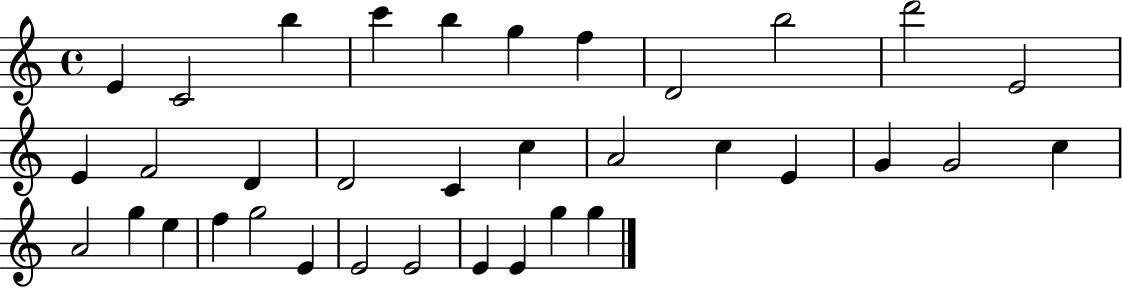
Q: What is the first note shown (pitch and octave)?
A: E4